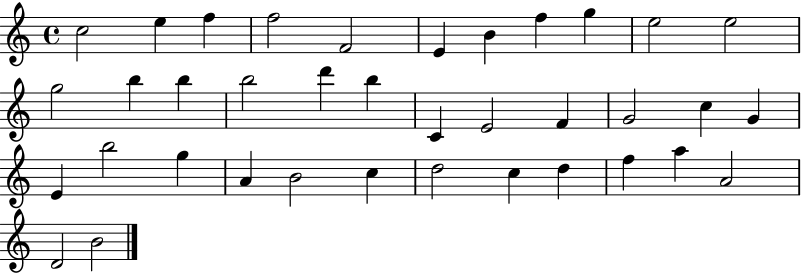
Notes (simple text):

C5/h E5/q F5/q F5/h F4/h E4/q B4/q F5/q G5/q E5/h E5/h G5/h B5/q B5/q B5/h D6/q B5/q C4/q E4/h F4/q G4/h C5/q G4/q E4/q B5/h G5/q A4/q B4/h C5/q D5/h C5/q D5/q F5/q A5/q A4/h D4/h B4/h